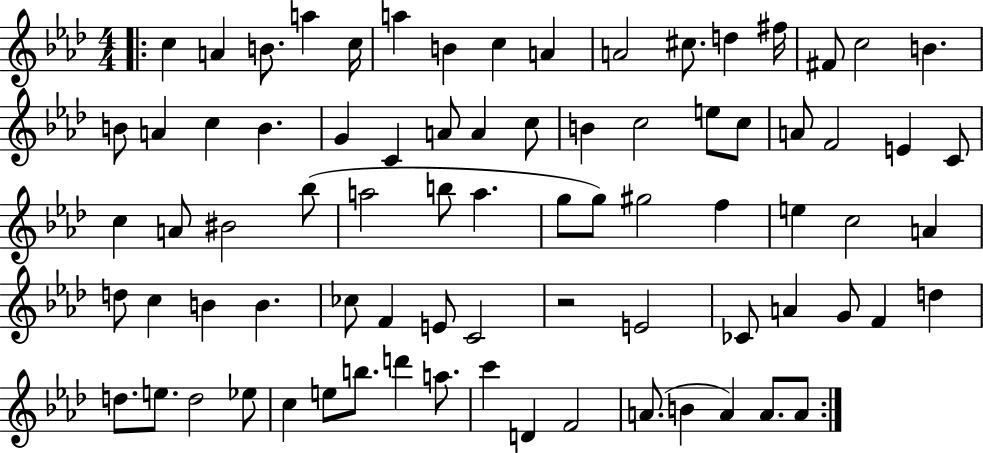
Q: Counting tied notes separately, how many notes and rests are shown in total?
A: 79